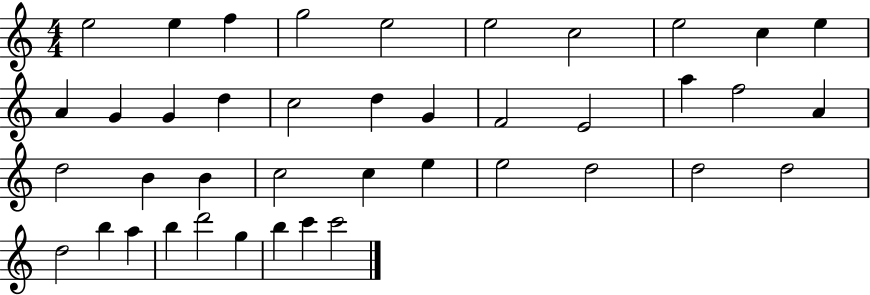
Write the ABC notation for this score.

X:1
T:
M:4/4
L:1/8
K:C
e4 e2 f2 | g4 e4 | e4 c4 | e4 c2 e2 |
A2 G2 G2 d2 | c4 d2 G2 | F4 E4 | a2 f4 A2 |
d4 B2 B2 | c4 c2 e2 | e4 d4 | d4 d4 |
d4 b2 a2 | b2 d'4 g2 | b2 c'2 c'4 |]